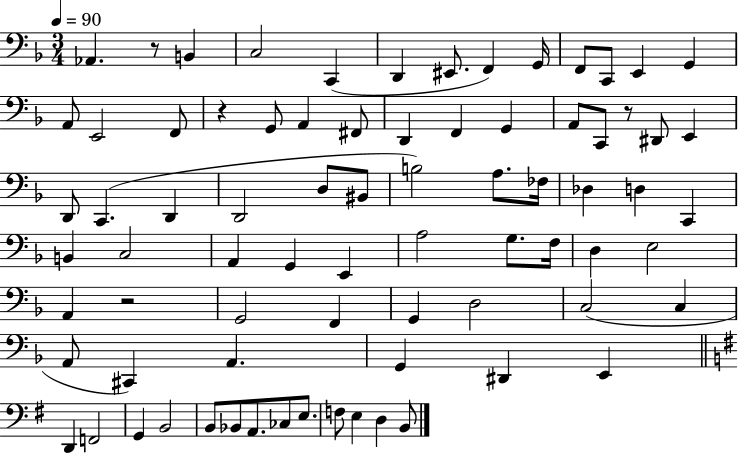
{
  \clef bass
  \numericTimeSignature
  \time 3/4
  \key f \major
  \tempo 4 = 90
  aes,4. r8 b,4 | c2 c,4( | d,4 eis,8. f,4) g,16 | f,8 c,8 e,4 g,4 | \break a,8 e,2 f,8 | r4 g,8 a,4 fis,8 | d,4 f,4 g,4 | a,8 c,8 r8 dis,8 e,4 | \break d,8 c,4.( d,4 | d,2 d8 bis,8 | b2) a8. fes16 | des4 d4 c,4 | \break b,4 c2 | a,4 g,4 e,4 | a2 g8. f16 | d4 e2 | \break a,4 r2 | g,2 f,4 | g,4 d2 | c2( c4 | \break a,8 cis,4) a,4. | g,4 dis,4 e,4 | \bar "||" \break \key g \major d,4 f,2 | g,4 b,2 | b,8 bes,8 a,8. ces8 e8. | f8 e4 d4 b,8 | \break \bar "|."
}